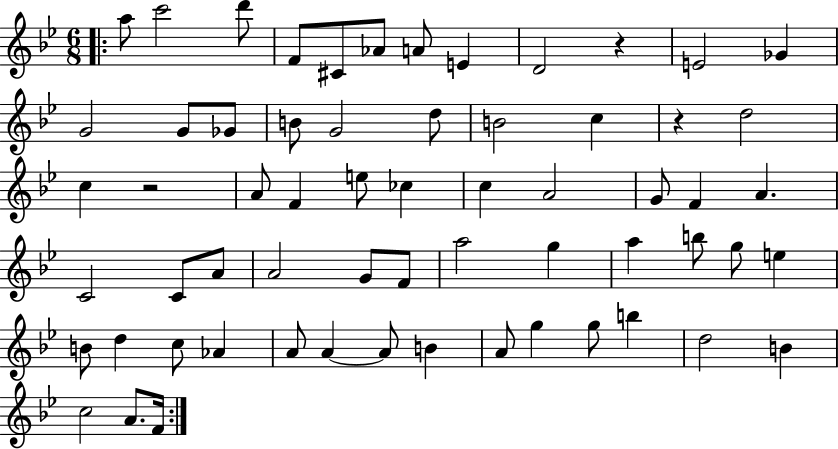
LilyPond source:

{
  \clef treble
  \numericTimeSignature
  \time 6/8
  \key bes \major
  \repeat volta 2 { \bar ".|:" a''8 c'''2 d'''8 | f'8 cis'8 aes'8 a'8 e'4 | d'2 r4 | e'2 ges'4 | \break g'2 g'8 ges'8 | b'8 g'2 d''8 | b'2 c''4 | r4 d''2 | \break c''4 r2 | a'8 f'4 e''8 ces''4 | c''4 a'2 | g'8 f'4 a'4. | \break c'2 c'8 a'8 | a'2 g'8 f'8 | a''2 g''4 | a''4 b''8 g''8 e''4 | \break b'8 d''4 c''8 aes'4 | a'8 a'4~ a'8 b'4 | a'8 g''4 g''8 b''4 | d''2 b'4 | \break c''2 a'8. f'16 | }
}